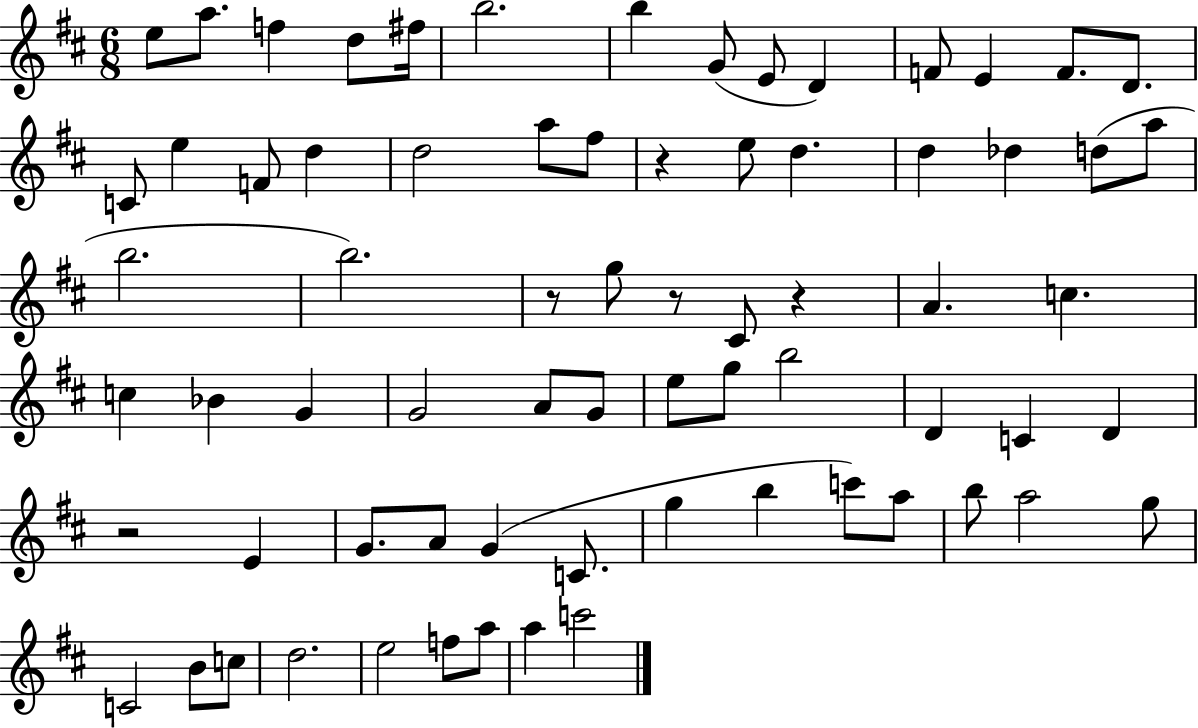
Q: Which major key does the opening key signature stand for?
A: D major